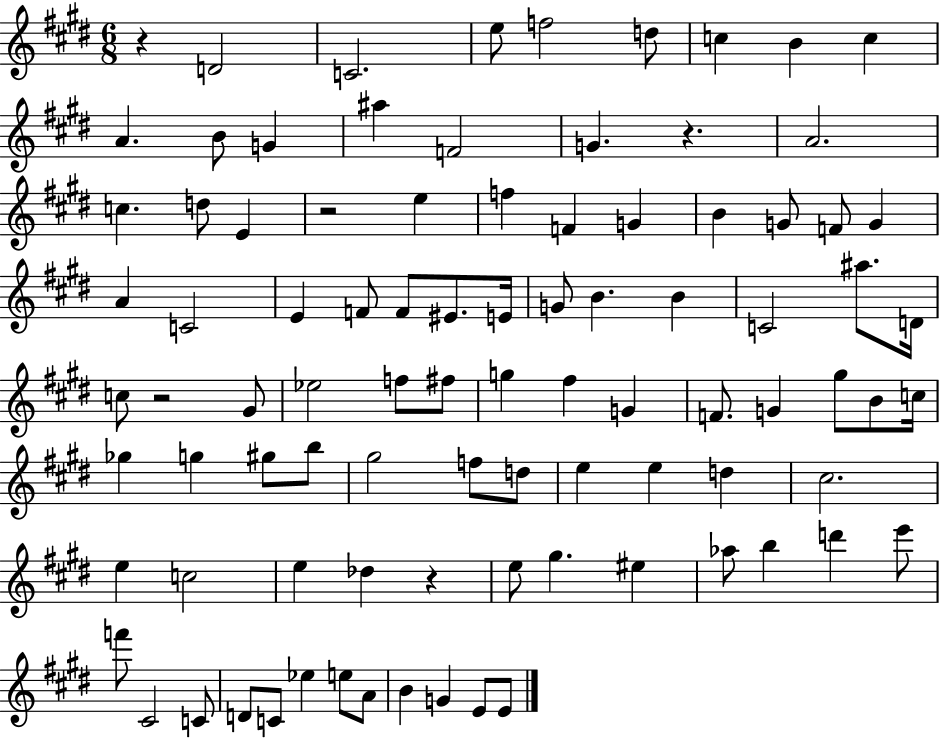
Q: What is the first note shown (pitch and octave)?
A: D4